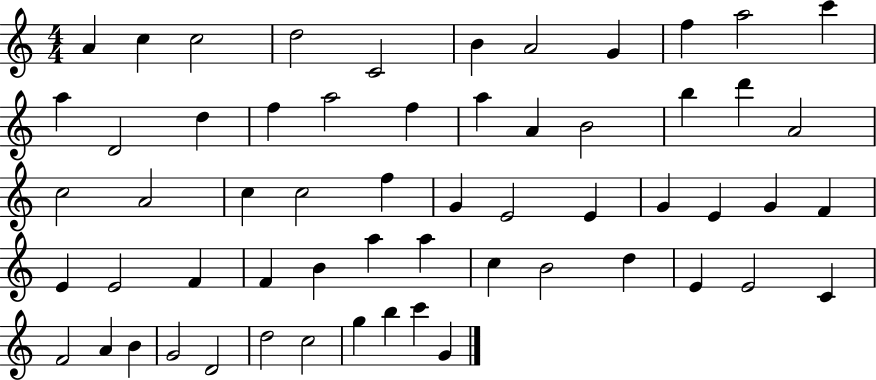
A4/q C5/q C5/h D5/h C4/h B4/q A4/h G4/q F5/q A5/h C6/q A5/q D4/h D5/q F5/q A5/h F5/q A5/q A4/q B4/h B5/q D6/q A4/h C5/h A4/h C5/q C5/h F5/q G4/q E4/h E4/q G4/q E4/q G4/q F4/q E4/q E4/h F4/q F4/q B4/q A5/q A5/q C5/q B4/h D5/q E4/q E4/h C4/q F4/h A4/q B4/q G4/h D4/h D5/h C5/h G5/q B5/q C6/q G4/q